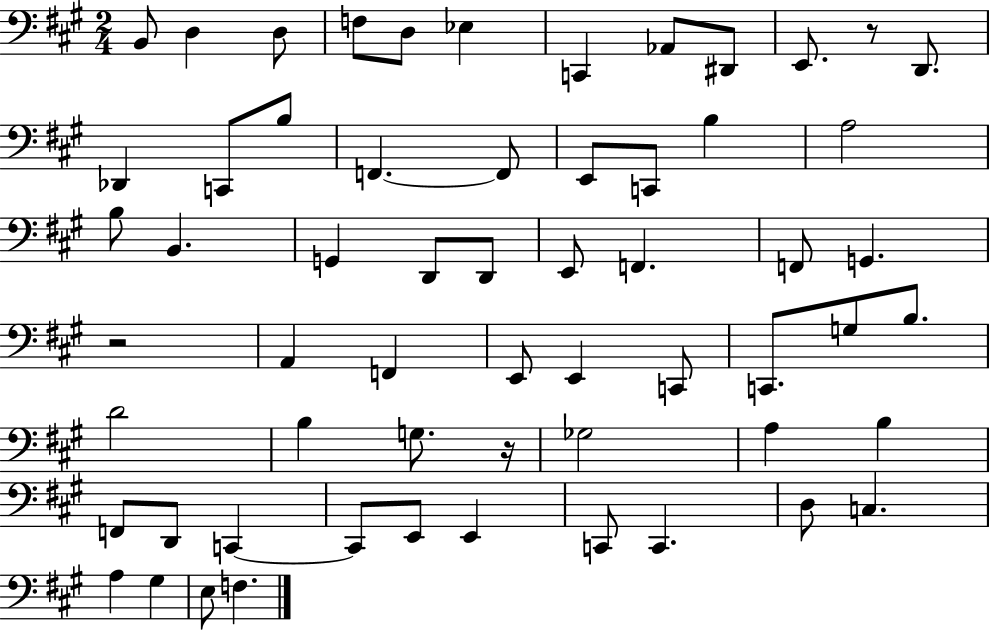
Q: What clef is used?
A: bass